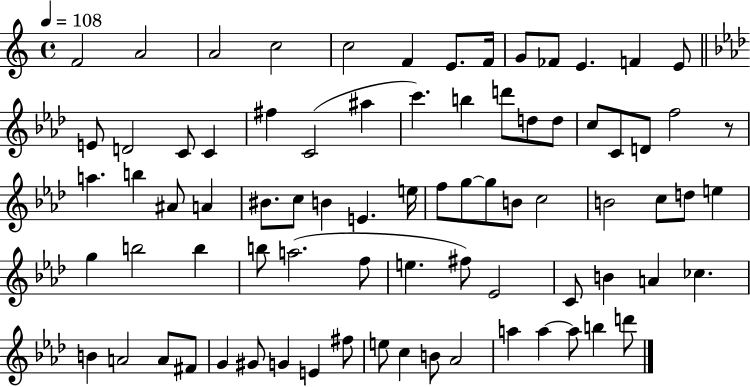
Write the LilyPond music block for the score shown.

{
  \clef treble
  \time 4/4
  \defaultTimeSignature
  \key c \major
  \tempo 4 = 108
  f'2 a'2 | a'2 c''2 | c''2 f'4 e'8. f'16 | g'8 fes'8 e'4. f'4 e'8 | \break \bar "||" \break \key aes \major e'8 d'2 c'8 c'4 | fis''4 c'2( ais''4 | c'''4.) b''4 d'''8 d''8 d''8 | c''8 c'8 d'8 f''2 r8 | \break a''4. b''4 ais'8 a'4 | bis'8. c''8 b'4 e'4. e''16 | f''8 g''8~ g''8 b'8 c''2 | b'2 c''8 d''8 e''4 | \break g''4 b''2 b''4 | b''8 a''2.( f''8 | e''4. fis''8) ees'2 | c'8 b'4 a'4 ces''4. | \break b'4 a'2 a'8 fis'8 | g'4 gis'8 g'4 e'4 fis''8 | e''8 c''4 b'8 aes'2 | a''4 a''4~ a''8 b''4 d'''8 | \break \bar "|."
}